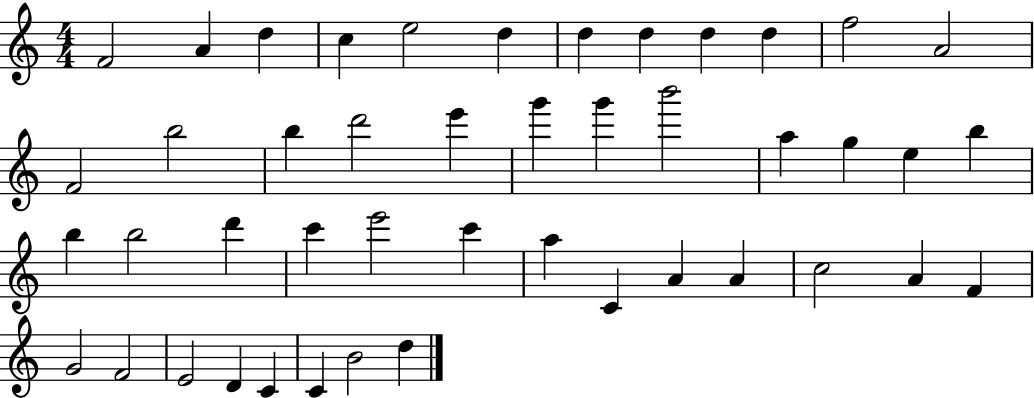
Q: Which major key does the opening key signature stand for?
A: C major